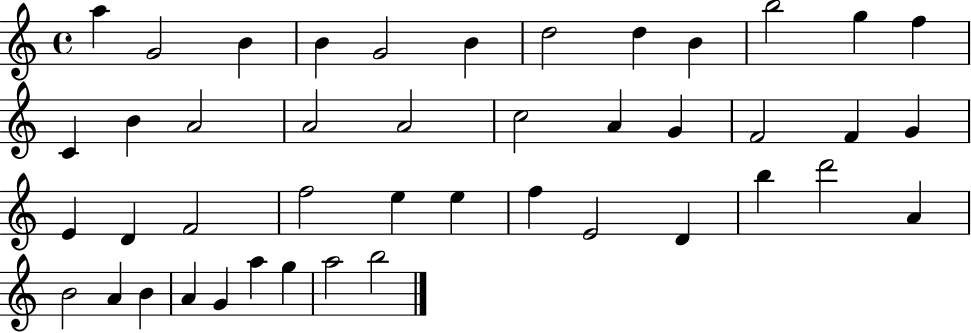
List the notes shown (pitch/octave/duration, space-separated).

A5/q G4/h B4/q B4/q G4/h B4/q D5/h D5/q B4/q B5/h G5/q F5/q C4/q B4/q A4/h A4/h A4/h C5/h A4/q G4/q F4/h F4/q G4/q E4/q D4/q F4/h F5/h E5/q E5/q F5/q E4/h D4/q B5/q D6/h A4/q B4/h A4/q B4/q A4/q G4/q A5/q G5/q A5/h B5/h